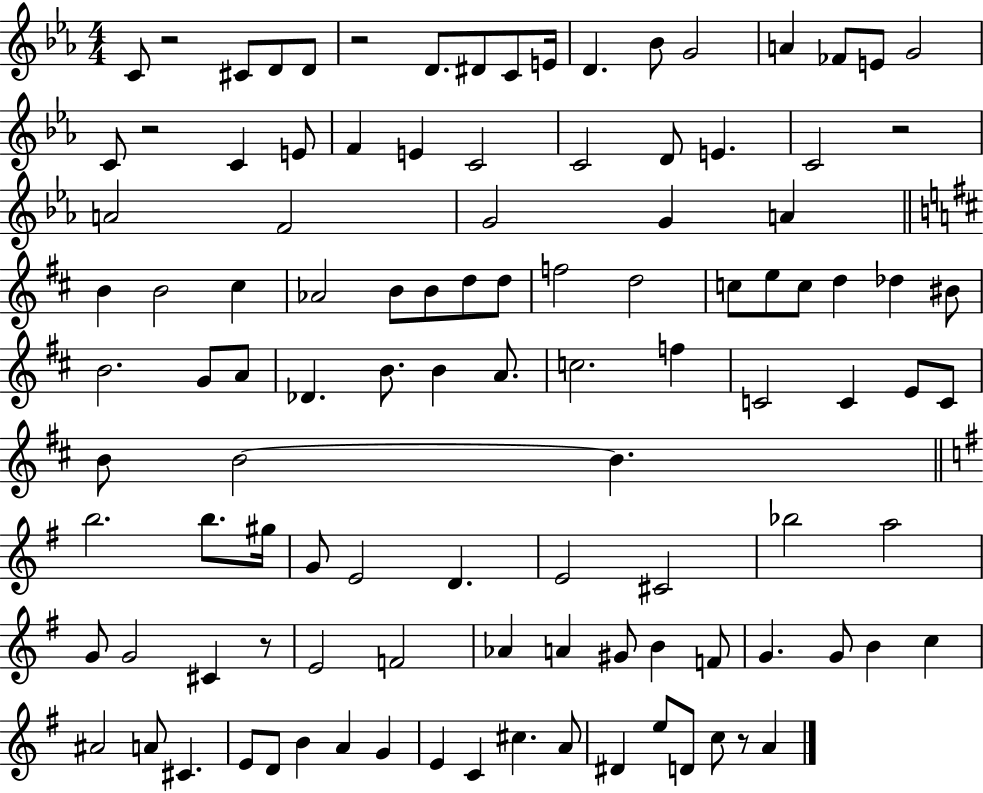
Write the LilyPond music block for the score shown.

{
  \clef treble
  \numericTimeSignature
  \time 4/4
  \key ees \major
  c'8 r2 cis'8 d'8 d'8 | r2 d'8. dis'8 c'8 e'16 | d'4. bes'8 g'2 | a'4 fes'8 e'8 g'2 | \break c'8 r2 c'4 e'8 | f'4 e'4 c'2 | c'2 d'8 e'4. | c'2 r2 | \break a'2 f'2 | g'2 g'4 a'4 | \bar "||" \break \key d \major b'4 b'2 cis''4 | aes'2 b'8 b'8 d''8 d''8 | f''2 d''2 | c''8 e''8 c''8 d''4 des''4 bis'8 | \break b'2. g'8 a'8 | des'4. b'8. b'4 a'8. | c''2. f''4 | c'2 c'4 e'8 c'8 | \break b'8 b'2~ b'4. | \bar "||" \break \key g \major b''2. b''8. gis''16 | g'8 e'2 d'4. | e'2 cis'2 | bes''2 a''2 | \break g'8 g'2 cis'4 r8 | e'2 f'2 | aes'4 a'4 gis'8 b'4 f'8 | g'4. g'8 b'4 c''4 | \break ais'2 a'8 cis'4. | e'8 d'8 b'4 a'4 g'4 | e'4 c'4 cis''4. a'8 | dis'4 e''8 d'8 c''8 r8 a'4 | \break \bar "|."
}